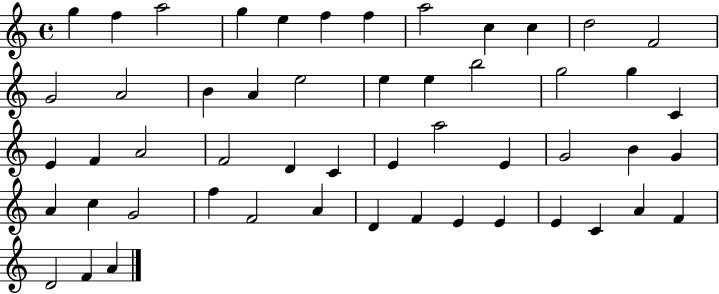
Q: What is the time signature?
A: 4/4